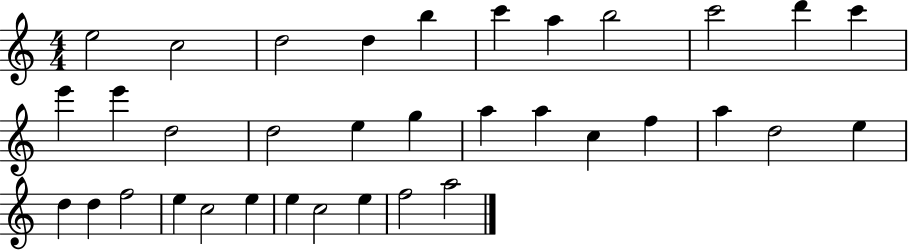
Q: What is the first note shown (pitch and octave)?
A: E5